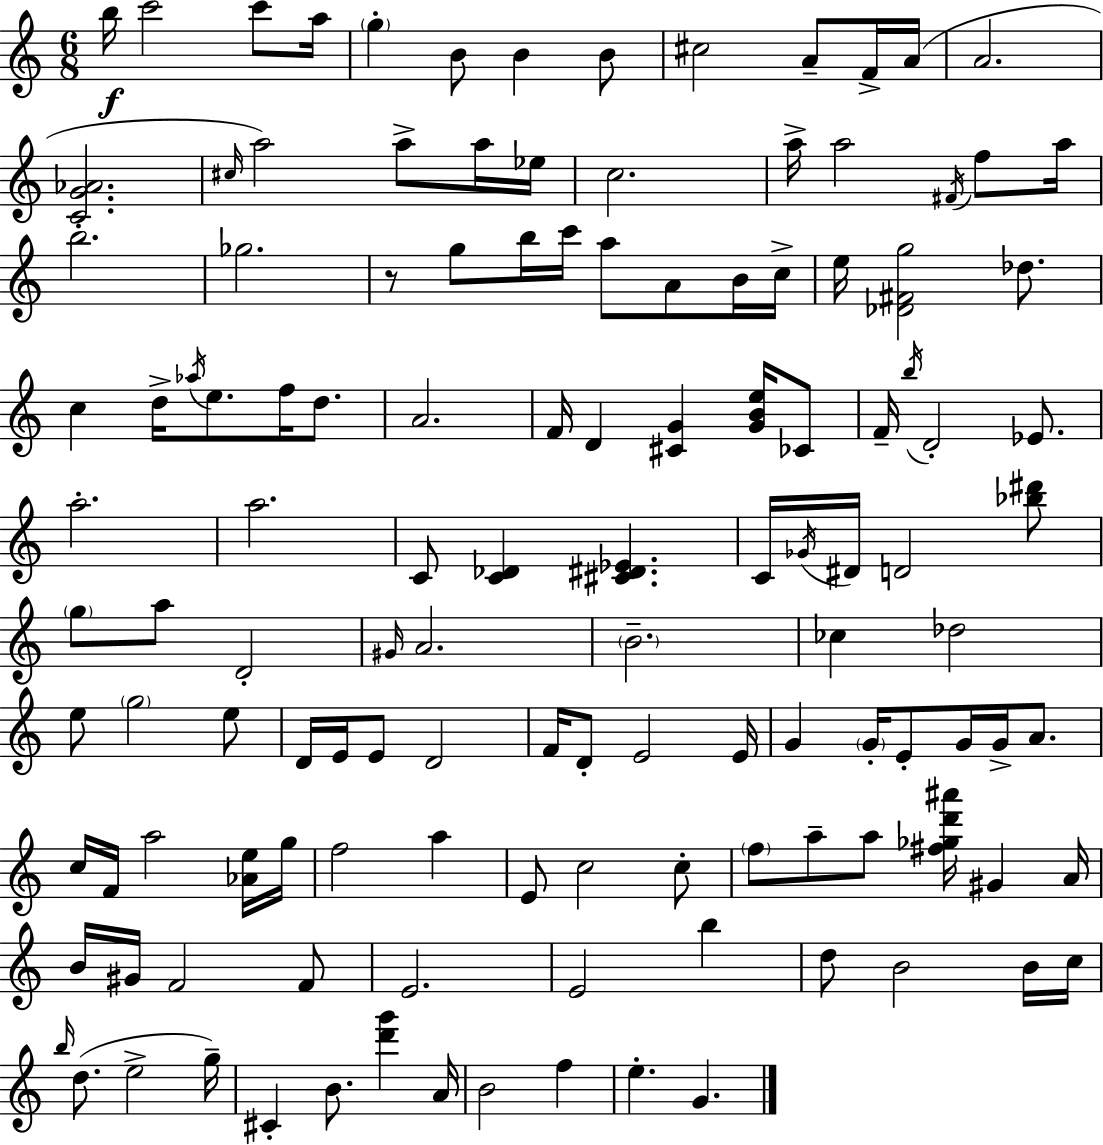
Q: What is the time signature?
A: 6/8